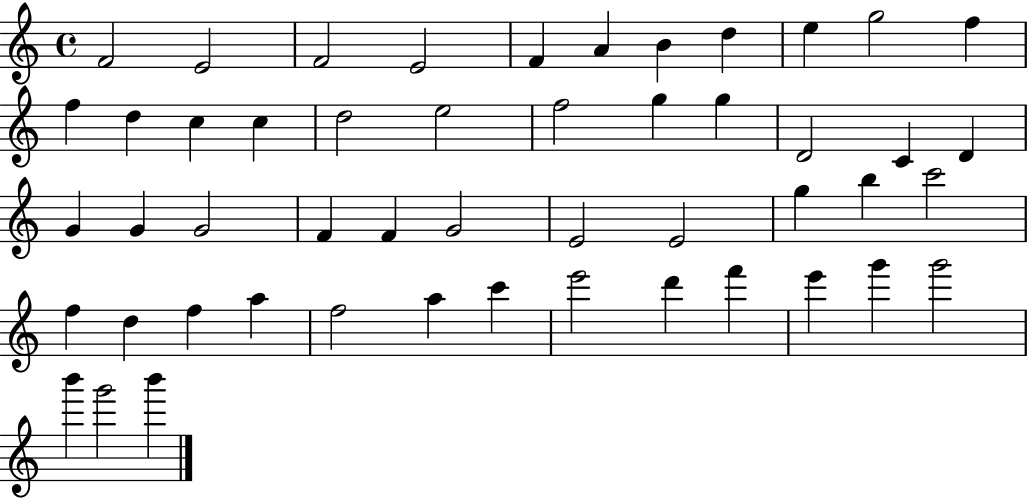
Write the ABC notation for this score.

X:1
T:
M:C
L:1/8
K:C
F4 E4 | F4 E4 | F2 A2 B2 d2 | e2 g4 f2 |
f2 d2 c2 c2 | d4 e4 | f4 g2 g2 | D4 C2 D2 |
G2 G2 G4 | F2 F2 G4 | E4 E4 | g2 b2 c'4 |
f2 d2 f2 a2 | f4 a2 c'2 | e'4 d'2 f'2 | e'2 g'2 g'4 |
b'2 g'4 b'2 |]